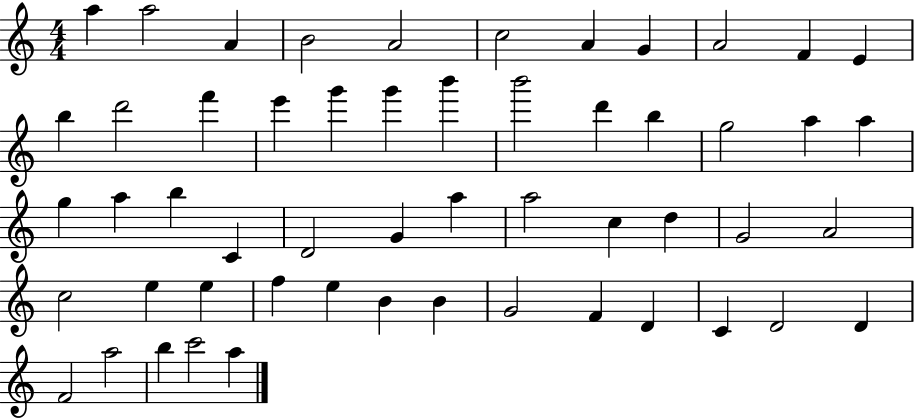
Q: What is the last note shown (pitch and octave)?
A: A5